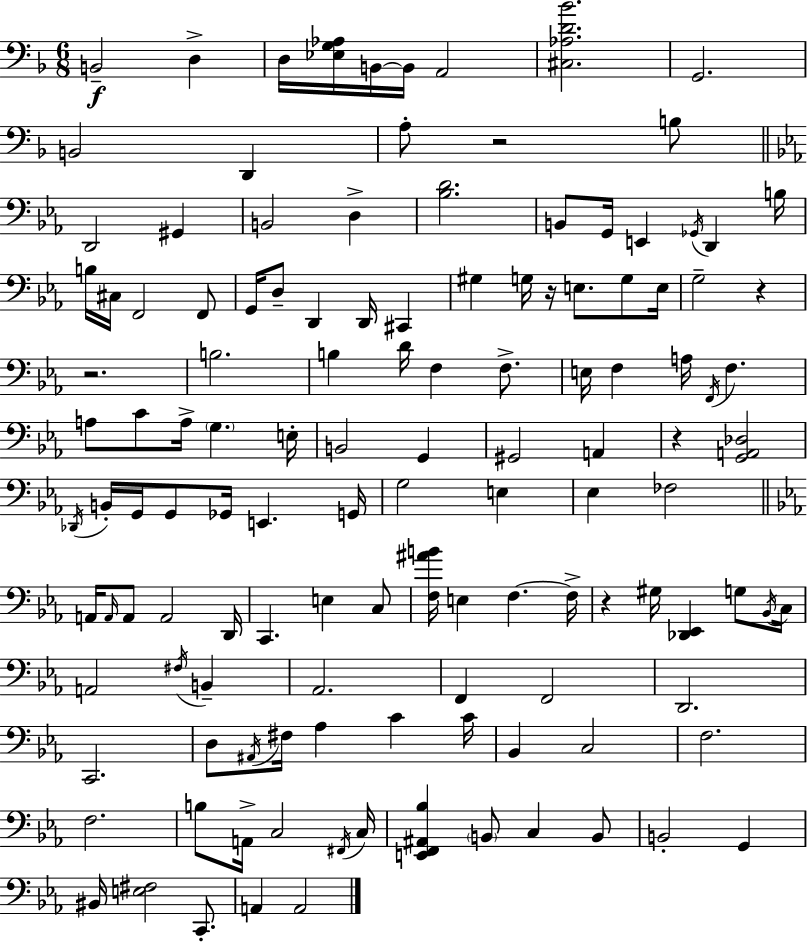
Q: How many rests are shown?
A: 6